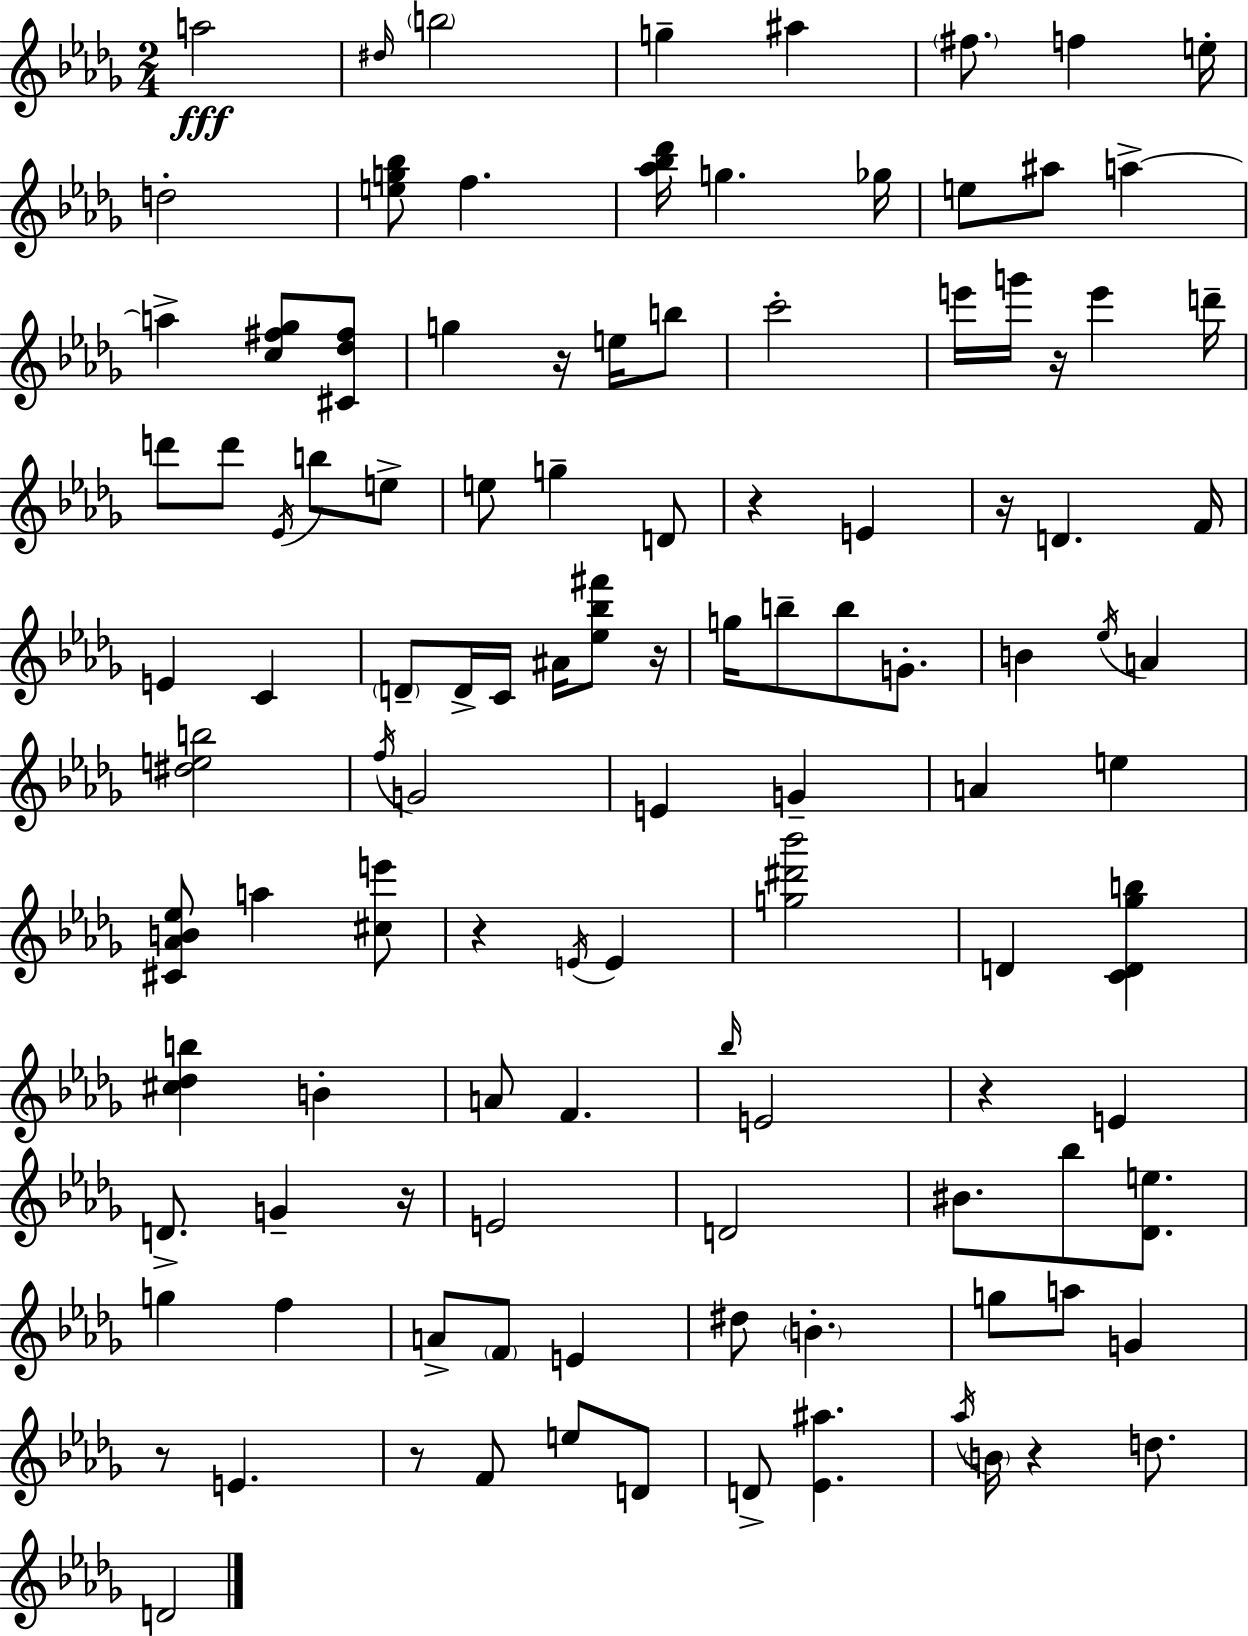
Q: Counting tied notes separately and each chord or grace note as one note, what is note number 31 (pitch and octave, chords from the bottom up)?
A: Eb4